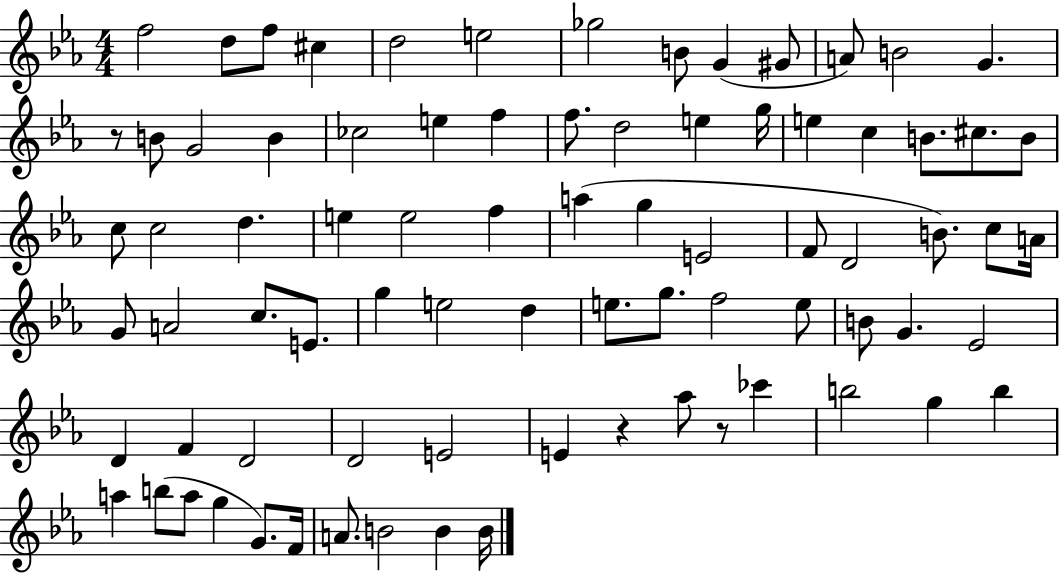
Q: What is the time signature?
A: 4/4